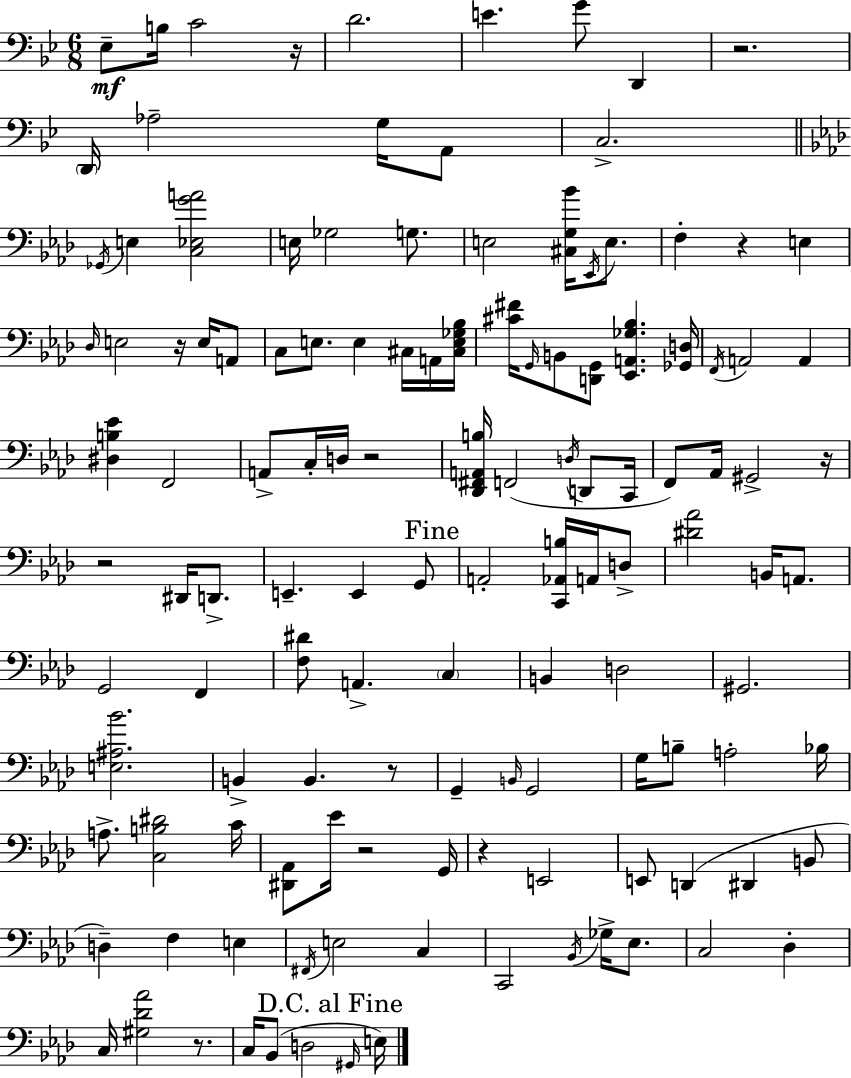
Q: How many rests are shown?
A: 11